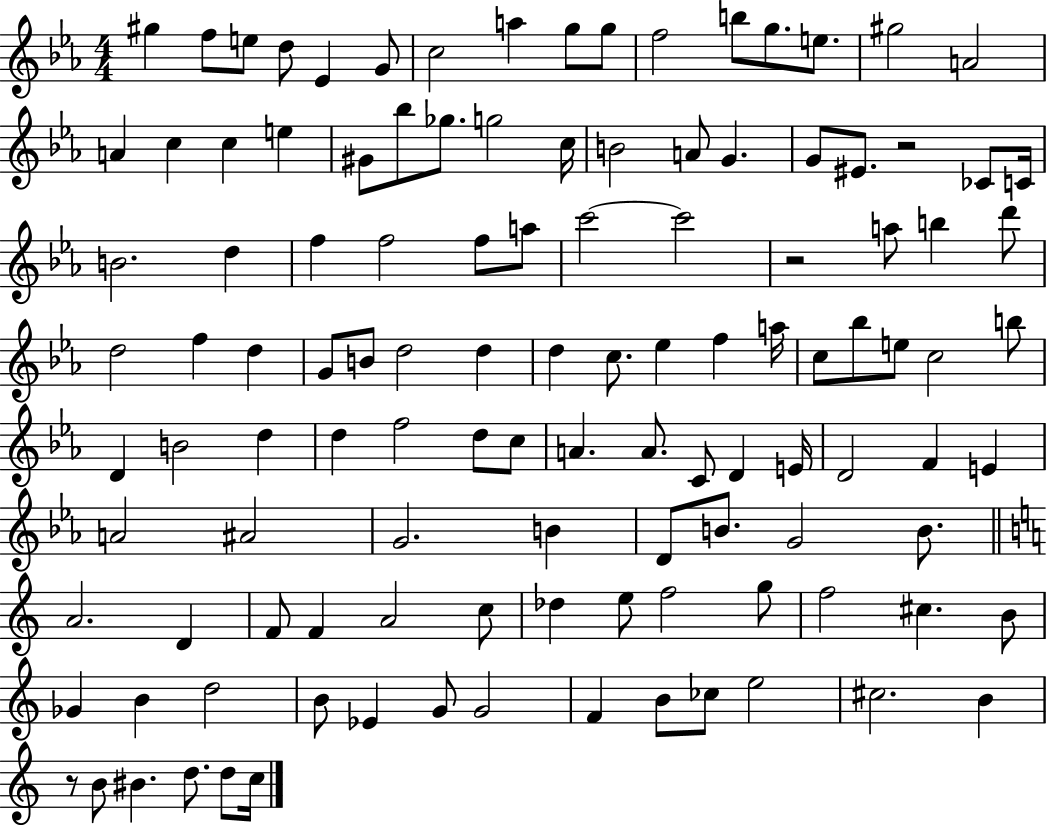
X:1
T:
M:4/4
L:1/8
K:Eb
^g2 f =e d _E2 =G | c4 =a2 g g | f4 =b g3/2 =e3/2 | ^g4 =A4 |
=A2 c2 c2 =e2 | ^G b _g3/2 =g4 c/2 | =B4 =A G3 | G ^E3/2 z4 _C =C/2 |
=B6 d2 | f2 f4 f =a | c'4- c'4 | z4 =a =b2 d' |
d4 f2 d2 | G =B d4 d2 | d2 c3/2 e2 f2 =a/2 | c b =e c4 =b |
D2 =B4 d2 | d2 f4 d c | =A3 =A3/2 C D2 =E/2 | D4 F2 =E2 |
=A4 ^A4 | G6 =B2 | D =B3/2 G4 =B3/2 ||
K:C
A6 D2 | F F2 A4 c | _d2 e f4 g | f4 ^c3 B |
_G2 B2 d4 | B _E2 G G4 | F2 B _c e4 | ^c6 B2 |
z B ^B3 d3/2 d c/2 |]